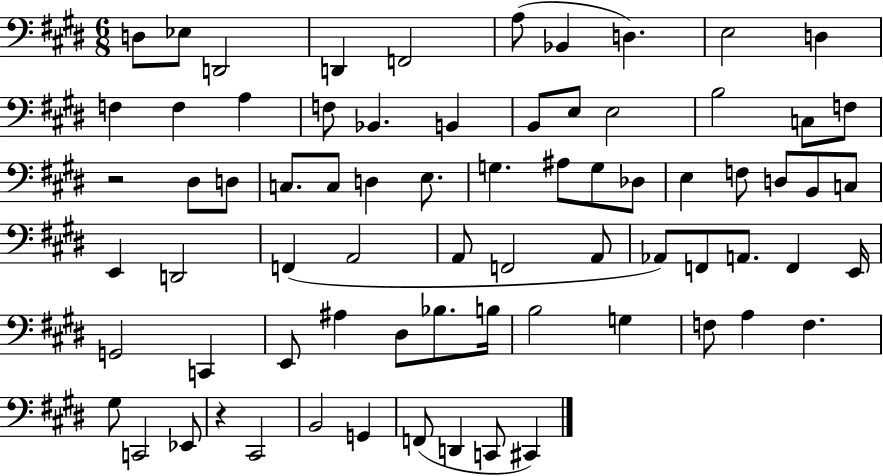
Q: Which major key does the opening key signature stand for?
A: E major